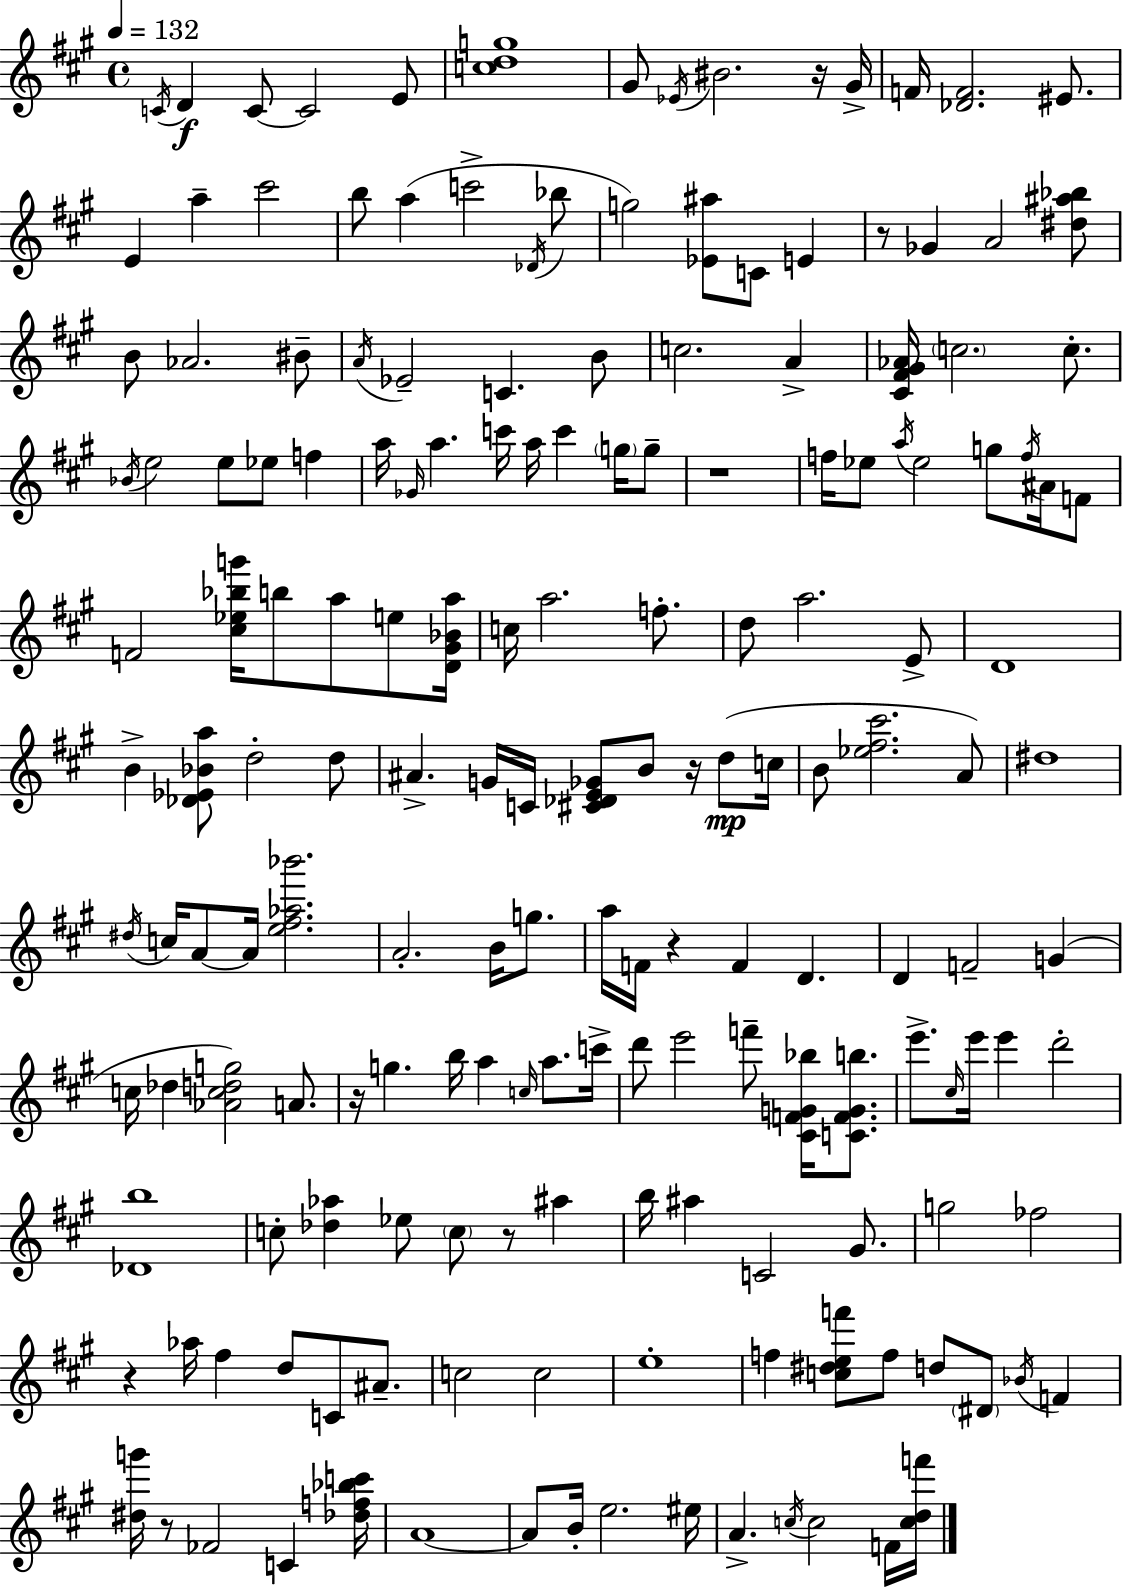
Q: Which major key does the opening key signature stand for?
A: A major